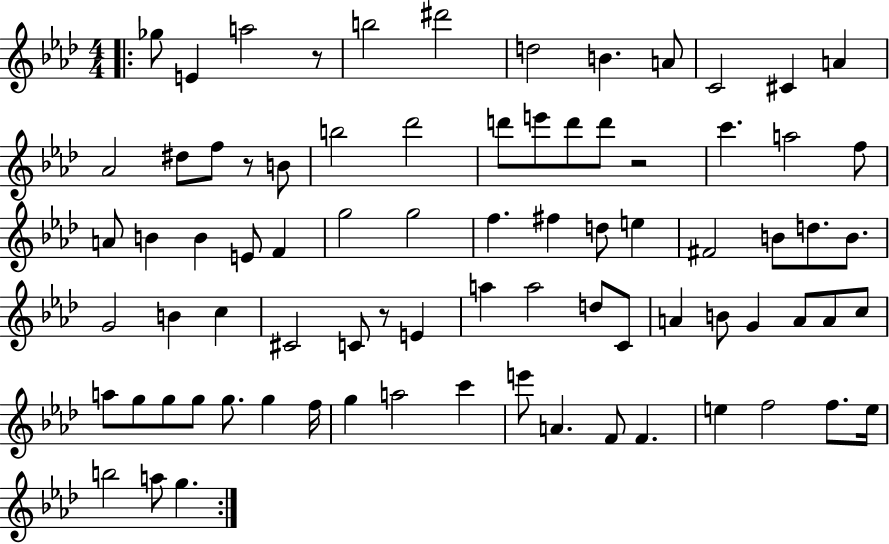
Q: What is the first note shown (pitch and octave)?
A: Gb5